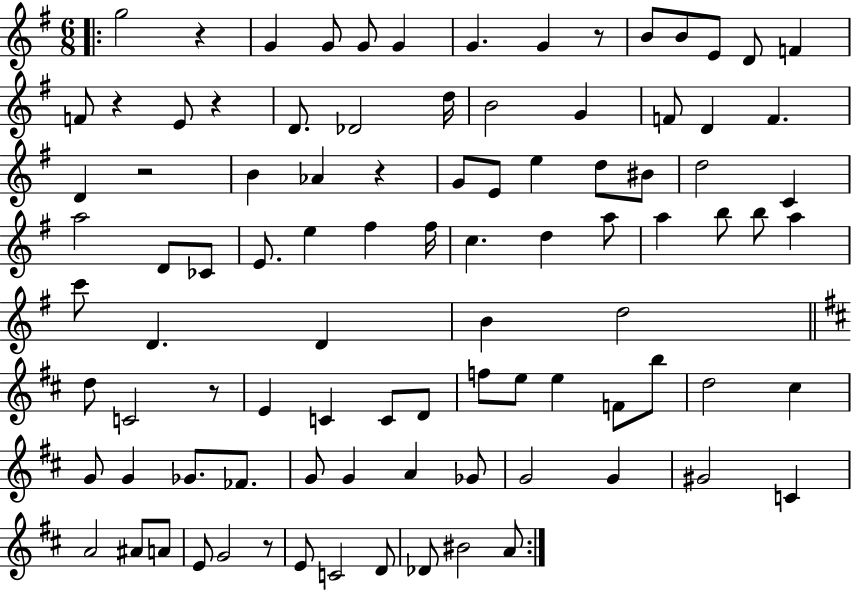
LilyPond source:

{
  \clef treble
  \numericTimeSignature
  \time 6/8
  \key g \major
  \repeat volta 2 { \bar ".|:" g''2 r4 | g'4 g'8 g'8 g'4 | g'4. g'4 r8 | b'8 b'8 e'8 d'8 f'4 | \break f'8 r4 e'8 r4 | d'8. des'2 d''16 | b'2 g'4 | f'8 d'4 f'4. | \break d'4 r2 | b'4 aes'4 r4 | g'8 e'8 e''4 d''8 bis'8 | d''2 c'4 | \break a''2 d'8 ces'8 | e'8. e''4 fis''4 fis''16 | c''4. d''4 a''8 | a''4 b''8 b''8 a''4 | \break c'''8 d'4. d'4 | b'4 d''2 | \bar "||" \break \key d \major d''8 c'2 r8 | e'4 c'4 c'8 d'8 | f''8 e''8 e''4 f'8 b''8 | d''2 cis''4 | \break g'8 g'4 ges'8. fes'8. | g'8 g'4 a'4 ges'8 | g'2 g'4 | gis'2 c'4 | \break a'2 ais'8 a'8 | e'8 g'2 r8 | e'8 c'2 d'8 | des'8 bis'2 a'8 | \break }
}